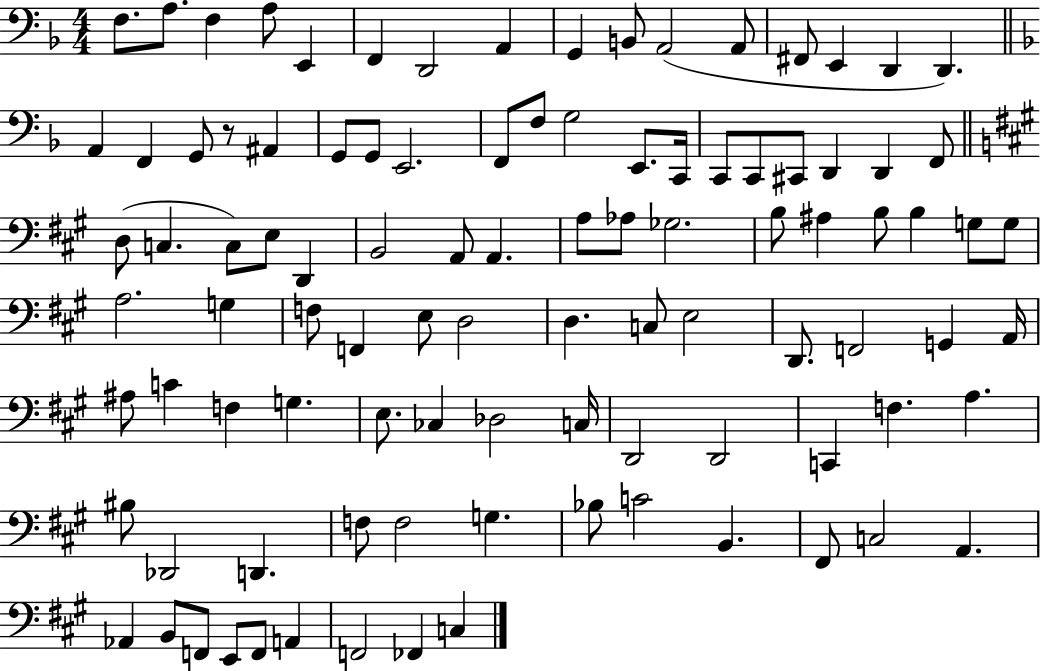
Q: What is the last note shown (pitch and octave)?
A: C3